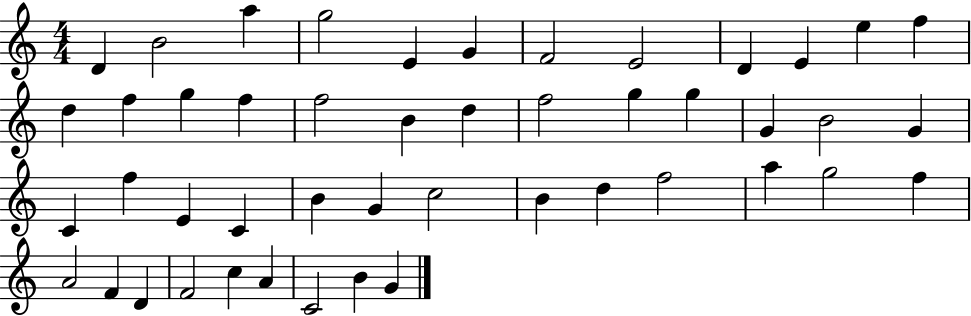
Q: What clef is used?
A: treble